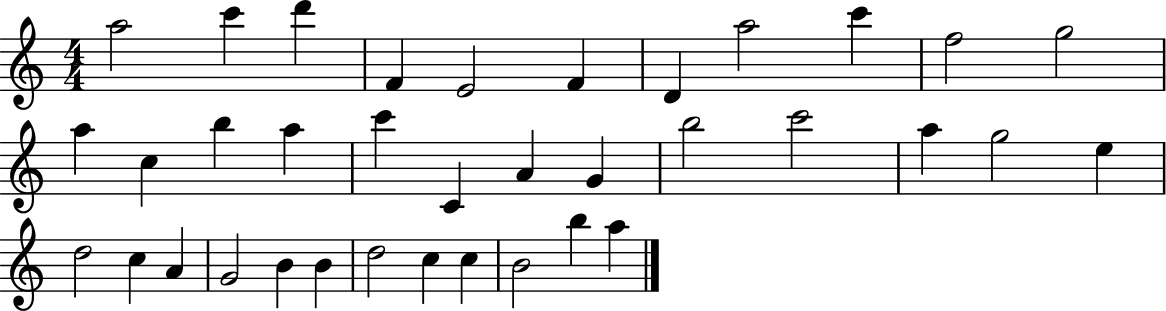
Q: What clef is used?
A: treble